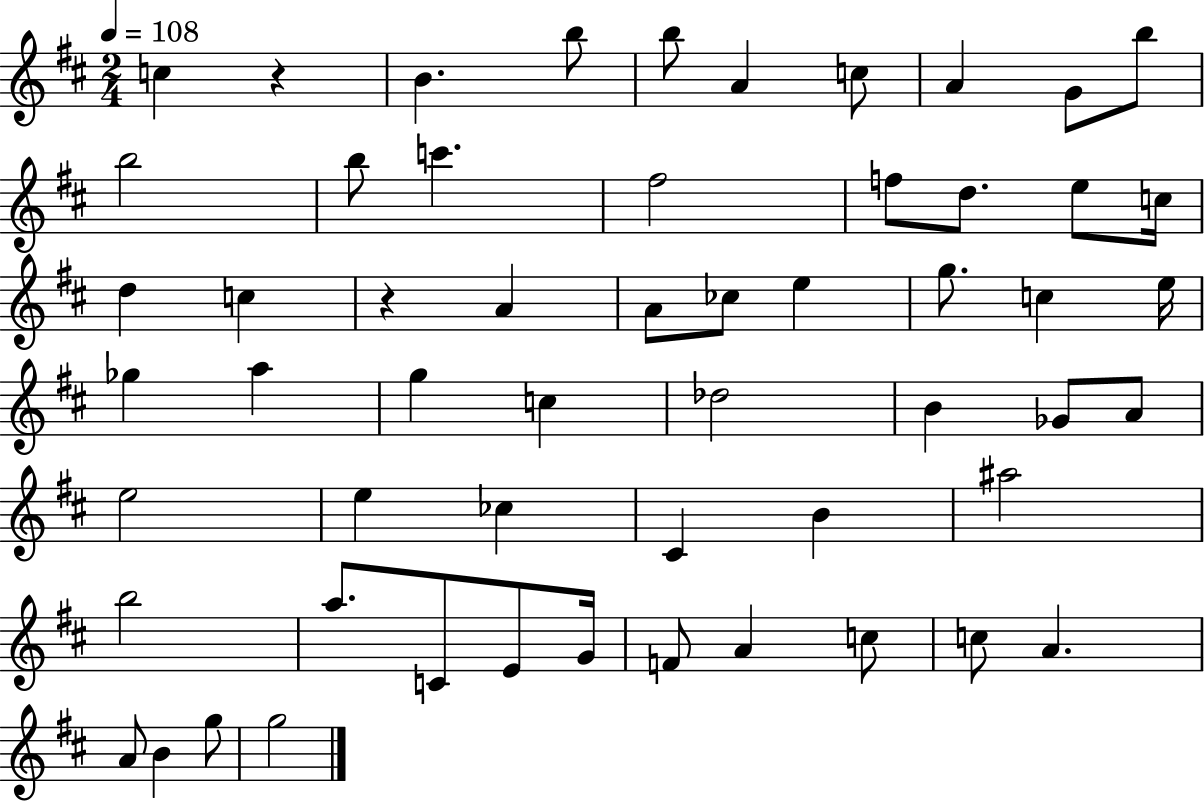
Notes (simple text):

C5/q R/q B4/q. B5/e B5/e A4/q C5/e A4/q G4/e B5/e B5/h B5/e C6/q. F#5/h F5/e D5/e. E5/e C5/s D5/q C5/q R/q A4/q A4/e Cb5/e E5/q G5/e. C5/q E5/s Gb5/q A5/q G5/q C5/q Db5/h B4/q Gb4/e A4/e E5/h E5/q Cb5/q C#4/q B4/q A#5/h B5/h A5/e. C4/e E4/e G4/s F4/e A4/q C5/e C5/e A4/q. A4/e B4/q G5/e G5/h